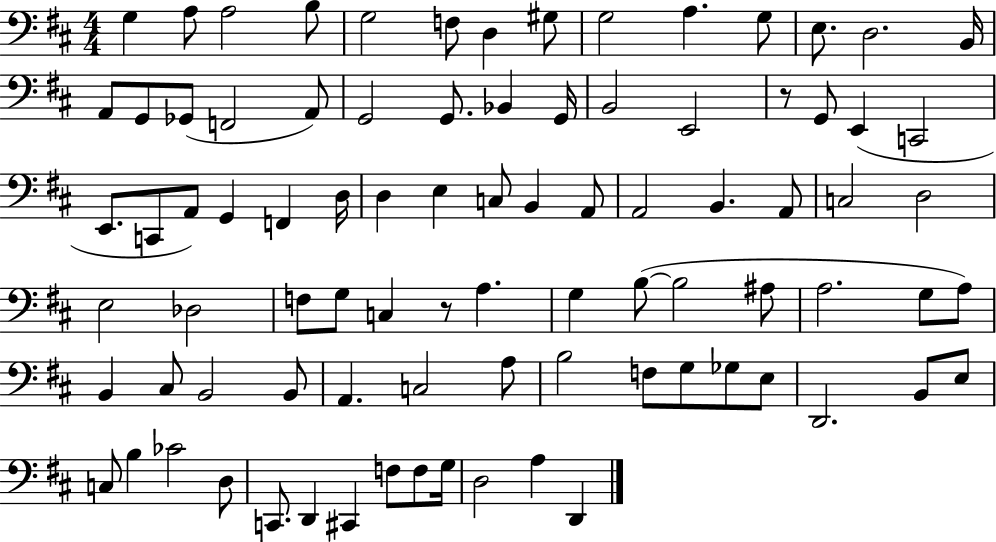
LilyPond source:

{
  \clef bass
  \numericTimeSignature
  \time 4/4
  \key d \major
  g4 a8 a2 b8 | g2 f8 d4 gis8 | g2 a4. g8 | e8. d2. b,16 | \break a,8 g,8 ges,8( f,2 a,8) | g,2 g,8. bes,4 g,16 | b,2 e,2 | r8 g,8 e,4( c,2 | \break e,8. c,8 a,8) g,4 f,4 d16 | d4 e4 c8 b,4 a,8 | a,2 b,4. a,8 | c2 d2 | \break e2 des2 | f8 g8 c4 r8 a4. | g4 b8~( b2 ais8 | a2. g8 a8) | \break b,4 cis8 b,2 b,8 | a,4. c2 a8 | b2 f8 g8 ges8 e8 | d,2. b,8 e8 | \break c8 b4 ces'2 d8 | c,8. d,4 cis,4 f8 f8 g16 | d2 a4 d,4 | \bar "|."
}